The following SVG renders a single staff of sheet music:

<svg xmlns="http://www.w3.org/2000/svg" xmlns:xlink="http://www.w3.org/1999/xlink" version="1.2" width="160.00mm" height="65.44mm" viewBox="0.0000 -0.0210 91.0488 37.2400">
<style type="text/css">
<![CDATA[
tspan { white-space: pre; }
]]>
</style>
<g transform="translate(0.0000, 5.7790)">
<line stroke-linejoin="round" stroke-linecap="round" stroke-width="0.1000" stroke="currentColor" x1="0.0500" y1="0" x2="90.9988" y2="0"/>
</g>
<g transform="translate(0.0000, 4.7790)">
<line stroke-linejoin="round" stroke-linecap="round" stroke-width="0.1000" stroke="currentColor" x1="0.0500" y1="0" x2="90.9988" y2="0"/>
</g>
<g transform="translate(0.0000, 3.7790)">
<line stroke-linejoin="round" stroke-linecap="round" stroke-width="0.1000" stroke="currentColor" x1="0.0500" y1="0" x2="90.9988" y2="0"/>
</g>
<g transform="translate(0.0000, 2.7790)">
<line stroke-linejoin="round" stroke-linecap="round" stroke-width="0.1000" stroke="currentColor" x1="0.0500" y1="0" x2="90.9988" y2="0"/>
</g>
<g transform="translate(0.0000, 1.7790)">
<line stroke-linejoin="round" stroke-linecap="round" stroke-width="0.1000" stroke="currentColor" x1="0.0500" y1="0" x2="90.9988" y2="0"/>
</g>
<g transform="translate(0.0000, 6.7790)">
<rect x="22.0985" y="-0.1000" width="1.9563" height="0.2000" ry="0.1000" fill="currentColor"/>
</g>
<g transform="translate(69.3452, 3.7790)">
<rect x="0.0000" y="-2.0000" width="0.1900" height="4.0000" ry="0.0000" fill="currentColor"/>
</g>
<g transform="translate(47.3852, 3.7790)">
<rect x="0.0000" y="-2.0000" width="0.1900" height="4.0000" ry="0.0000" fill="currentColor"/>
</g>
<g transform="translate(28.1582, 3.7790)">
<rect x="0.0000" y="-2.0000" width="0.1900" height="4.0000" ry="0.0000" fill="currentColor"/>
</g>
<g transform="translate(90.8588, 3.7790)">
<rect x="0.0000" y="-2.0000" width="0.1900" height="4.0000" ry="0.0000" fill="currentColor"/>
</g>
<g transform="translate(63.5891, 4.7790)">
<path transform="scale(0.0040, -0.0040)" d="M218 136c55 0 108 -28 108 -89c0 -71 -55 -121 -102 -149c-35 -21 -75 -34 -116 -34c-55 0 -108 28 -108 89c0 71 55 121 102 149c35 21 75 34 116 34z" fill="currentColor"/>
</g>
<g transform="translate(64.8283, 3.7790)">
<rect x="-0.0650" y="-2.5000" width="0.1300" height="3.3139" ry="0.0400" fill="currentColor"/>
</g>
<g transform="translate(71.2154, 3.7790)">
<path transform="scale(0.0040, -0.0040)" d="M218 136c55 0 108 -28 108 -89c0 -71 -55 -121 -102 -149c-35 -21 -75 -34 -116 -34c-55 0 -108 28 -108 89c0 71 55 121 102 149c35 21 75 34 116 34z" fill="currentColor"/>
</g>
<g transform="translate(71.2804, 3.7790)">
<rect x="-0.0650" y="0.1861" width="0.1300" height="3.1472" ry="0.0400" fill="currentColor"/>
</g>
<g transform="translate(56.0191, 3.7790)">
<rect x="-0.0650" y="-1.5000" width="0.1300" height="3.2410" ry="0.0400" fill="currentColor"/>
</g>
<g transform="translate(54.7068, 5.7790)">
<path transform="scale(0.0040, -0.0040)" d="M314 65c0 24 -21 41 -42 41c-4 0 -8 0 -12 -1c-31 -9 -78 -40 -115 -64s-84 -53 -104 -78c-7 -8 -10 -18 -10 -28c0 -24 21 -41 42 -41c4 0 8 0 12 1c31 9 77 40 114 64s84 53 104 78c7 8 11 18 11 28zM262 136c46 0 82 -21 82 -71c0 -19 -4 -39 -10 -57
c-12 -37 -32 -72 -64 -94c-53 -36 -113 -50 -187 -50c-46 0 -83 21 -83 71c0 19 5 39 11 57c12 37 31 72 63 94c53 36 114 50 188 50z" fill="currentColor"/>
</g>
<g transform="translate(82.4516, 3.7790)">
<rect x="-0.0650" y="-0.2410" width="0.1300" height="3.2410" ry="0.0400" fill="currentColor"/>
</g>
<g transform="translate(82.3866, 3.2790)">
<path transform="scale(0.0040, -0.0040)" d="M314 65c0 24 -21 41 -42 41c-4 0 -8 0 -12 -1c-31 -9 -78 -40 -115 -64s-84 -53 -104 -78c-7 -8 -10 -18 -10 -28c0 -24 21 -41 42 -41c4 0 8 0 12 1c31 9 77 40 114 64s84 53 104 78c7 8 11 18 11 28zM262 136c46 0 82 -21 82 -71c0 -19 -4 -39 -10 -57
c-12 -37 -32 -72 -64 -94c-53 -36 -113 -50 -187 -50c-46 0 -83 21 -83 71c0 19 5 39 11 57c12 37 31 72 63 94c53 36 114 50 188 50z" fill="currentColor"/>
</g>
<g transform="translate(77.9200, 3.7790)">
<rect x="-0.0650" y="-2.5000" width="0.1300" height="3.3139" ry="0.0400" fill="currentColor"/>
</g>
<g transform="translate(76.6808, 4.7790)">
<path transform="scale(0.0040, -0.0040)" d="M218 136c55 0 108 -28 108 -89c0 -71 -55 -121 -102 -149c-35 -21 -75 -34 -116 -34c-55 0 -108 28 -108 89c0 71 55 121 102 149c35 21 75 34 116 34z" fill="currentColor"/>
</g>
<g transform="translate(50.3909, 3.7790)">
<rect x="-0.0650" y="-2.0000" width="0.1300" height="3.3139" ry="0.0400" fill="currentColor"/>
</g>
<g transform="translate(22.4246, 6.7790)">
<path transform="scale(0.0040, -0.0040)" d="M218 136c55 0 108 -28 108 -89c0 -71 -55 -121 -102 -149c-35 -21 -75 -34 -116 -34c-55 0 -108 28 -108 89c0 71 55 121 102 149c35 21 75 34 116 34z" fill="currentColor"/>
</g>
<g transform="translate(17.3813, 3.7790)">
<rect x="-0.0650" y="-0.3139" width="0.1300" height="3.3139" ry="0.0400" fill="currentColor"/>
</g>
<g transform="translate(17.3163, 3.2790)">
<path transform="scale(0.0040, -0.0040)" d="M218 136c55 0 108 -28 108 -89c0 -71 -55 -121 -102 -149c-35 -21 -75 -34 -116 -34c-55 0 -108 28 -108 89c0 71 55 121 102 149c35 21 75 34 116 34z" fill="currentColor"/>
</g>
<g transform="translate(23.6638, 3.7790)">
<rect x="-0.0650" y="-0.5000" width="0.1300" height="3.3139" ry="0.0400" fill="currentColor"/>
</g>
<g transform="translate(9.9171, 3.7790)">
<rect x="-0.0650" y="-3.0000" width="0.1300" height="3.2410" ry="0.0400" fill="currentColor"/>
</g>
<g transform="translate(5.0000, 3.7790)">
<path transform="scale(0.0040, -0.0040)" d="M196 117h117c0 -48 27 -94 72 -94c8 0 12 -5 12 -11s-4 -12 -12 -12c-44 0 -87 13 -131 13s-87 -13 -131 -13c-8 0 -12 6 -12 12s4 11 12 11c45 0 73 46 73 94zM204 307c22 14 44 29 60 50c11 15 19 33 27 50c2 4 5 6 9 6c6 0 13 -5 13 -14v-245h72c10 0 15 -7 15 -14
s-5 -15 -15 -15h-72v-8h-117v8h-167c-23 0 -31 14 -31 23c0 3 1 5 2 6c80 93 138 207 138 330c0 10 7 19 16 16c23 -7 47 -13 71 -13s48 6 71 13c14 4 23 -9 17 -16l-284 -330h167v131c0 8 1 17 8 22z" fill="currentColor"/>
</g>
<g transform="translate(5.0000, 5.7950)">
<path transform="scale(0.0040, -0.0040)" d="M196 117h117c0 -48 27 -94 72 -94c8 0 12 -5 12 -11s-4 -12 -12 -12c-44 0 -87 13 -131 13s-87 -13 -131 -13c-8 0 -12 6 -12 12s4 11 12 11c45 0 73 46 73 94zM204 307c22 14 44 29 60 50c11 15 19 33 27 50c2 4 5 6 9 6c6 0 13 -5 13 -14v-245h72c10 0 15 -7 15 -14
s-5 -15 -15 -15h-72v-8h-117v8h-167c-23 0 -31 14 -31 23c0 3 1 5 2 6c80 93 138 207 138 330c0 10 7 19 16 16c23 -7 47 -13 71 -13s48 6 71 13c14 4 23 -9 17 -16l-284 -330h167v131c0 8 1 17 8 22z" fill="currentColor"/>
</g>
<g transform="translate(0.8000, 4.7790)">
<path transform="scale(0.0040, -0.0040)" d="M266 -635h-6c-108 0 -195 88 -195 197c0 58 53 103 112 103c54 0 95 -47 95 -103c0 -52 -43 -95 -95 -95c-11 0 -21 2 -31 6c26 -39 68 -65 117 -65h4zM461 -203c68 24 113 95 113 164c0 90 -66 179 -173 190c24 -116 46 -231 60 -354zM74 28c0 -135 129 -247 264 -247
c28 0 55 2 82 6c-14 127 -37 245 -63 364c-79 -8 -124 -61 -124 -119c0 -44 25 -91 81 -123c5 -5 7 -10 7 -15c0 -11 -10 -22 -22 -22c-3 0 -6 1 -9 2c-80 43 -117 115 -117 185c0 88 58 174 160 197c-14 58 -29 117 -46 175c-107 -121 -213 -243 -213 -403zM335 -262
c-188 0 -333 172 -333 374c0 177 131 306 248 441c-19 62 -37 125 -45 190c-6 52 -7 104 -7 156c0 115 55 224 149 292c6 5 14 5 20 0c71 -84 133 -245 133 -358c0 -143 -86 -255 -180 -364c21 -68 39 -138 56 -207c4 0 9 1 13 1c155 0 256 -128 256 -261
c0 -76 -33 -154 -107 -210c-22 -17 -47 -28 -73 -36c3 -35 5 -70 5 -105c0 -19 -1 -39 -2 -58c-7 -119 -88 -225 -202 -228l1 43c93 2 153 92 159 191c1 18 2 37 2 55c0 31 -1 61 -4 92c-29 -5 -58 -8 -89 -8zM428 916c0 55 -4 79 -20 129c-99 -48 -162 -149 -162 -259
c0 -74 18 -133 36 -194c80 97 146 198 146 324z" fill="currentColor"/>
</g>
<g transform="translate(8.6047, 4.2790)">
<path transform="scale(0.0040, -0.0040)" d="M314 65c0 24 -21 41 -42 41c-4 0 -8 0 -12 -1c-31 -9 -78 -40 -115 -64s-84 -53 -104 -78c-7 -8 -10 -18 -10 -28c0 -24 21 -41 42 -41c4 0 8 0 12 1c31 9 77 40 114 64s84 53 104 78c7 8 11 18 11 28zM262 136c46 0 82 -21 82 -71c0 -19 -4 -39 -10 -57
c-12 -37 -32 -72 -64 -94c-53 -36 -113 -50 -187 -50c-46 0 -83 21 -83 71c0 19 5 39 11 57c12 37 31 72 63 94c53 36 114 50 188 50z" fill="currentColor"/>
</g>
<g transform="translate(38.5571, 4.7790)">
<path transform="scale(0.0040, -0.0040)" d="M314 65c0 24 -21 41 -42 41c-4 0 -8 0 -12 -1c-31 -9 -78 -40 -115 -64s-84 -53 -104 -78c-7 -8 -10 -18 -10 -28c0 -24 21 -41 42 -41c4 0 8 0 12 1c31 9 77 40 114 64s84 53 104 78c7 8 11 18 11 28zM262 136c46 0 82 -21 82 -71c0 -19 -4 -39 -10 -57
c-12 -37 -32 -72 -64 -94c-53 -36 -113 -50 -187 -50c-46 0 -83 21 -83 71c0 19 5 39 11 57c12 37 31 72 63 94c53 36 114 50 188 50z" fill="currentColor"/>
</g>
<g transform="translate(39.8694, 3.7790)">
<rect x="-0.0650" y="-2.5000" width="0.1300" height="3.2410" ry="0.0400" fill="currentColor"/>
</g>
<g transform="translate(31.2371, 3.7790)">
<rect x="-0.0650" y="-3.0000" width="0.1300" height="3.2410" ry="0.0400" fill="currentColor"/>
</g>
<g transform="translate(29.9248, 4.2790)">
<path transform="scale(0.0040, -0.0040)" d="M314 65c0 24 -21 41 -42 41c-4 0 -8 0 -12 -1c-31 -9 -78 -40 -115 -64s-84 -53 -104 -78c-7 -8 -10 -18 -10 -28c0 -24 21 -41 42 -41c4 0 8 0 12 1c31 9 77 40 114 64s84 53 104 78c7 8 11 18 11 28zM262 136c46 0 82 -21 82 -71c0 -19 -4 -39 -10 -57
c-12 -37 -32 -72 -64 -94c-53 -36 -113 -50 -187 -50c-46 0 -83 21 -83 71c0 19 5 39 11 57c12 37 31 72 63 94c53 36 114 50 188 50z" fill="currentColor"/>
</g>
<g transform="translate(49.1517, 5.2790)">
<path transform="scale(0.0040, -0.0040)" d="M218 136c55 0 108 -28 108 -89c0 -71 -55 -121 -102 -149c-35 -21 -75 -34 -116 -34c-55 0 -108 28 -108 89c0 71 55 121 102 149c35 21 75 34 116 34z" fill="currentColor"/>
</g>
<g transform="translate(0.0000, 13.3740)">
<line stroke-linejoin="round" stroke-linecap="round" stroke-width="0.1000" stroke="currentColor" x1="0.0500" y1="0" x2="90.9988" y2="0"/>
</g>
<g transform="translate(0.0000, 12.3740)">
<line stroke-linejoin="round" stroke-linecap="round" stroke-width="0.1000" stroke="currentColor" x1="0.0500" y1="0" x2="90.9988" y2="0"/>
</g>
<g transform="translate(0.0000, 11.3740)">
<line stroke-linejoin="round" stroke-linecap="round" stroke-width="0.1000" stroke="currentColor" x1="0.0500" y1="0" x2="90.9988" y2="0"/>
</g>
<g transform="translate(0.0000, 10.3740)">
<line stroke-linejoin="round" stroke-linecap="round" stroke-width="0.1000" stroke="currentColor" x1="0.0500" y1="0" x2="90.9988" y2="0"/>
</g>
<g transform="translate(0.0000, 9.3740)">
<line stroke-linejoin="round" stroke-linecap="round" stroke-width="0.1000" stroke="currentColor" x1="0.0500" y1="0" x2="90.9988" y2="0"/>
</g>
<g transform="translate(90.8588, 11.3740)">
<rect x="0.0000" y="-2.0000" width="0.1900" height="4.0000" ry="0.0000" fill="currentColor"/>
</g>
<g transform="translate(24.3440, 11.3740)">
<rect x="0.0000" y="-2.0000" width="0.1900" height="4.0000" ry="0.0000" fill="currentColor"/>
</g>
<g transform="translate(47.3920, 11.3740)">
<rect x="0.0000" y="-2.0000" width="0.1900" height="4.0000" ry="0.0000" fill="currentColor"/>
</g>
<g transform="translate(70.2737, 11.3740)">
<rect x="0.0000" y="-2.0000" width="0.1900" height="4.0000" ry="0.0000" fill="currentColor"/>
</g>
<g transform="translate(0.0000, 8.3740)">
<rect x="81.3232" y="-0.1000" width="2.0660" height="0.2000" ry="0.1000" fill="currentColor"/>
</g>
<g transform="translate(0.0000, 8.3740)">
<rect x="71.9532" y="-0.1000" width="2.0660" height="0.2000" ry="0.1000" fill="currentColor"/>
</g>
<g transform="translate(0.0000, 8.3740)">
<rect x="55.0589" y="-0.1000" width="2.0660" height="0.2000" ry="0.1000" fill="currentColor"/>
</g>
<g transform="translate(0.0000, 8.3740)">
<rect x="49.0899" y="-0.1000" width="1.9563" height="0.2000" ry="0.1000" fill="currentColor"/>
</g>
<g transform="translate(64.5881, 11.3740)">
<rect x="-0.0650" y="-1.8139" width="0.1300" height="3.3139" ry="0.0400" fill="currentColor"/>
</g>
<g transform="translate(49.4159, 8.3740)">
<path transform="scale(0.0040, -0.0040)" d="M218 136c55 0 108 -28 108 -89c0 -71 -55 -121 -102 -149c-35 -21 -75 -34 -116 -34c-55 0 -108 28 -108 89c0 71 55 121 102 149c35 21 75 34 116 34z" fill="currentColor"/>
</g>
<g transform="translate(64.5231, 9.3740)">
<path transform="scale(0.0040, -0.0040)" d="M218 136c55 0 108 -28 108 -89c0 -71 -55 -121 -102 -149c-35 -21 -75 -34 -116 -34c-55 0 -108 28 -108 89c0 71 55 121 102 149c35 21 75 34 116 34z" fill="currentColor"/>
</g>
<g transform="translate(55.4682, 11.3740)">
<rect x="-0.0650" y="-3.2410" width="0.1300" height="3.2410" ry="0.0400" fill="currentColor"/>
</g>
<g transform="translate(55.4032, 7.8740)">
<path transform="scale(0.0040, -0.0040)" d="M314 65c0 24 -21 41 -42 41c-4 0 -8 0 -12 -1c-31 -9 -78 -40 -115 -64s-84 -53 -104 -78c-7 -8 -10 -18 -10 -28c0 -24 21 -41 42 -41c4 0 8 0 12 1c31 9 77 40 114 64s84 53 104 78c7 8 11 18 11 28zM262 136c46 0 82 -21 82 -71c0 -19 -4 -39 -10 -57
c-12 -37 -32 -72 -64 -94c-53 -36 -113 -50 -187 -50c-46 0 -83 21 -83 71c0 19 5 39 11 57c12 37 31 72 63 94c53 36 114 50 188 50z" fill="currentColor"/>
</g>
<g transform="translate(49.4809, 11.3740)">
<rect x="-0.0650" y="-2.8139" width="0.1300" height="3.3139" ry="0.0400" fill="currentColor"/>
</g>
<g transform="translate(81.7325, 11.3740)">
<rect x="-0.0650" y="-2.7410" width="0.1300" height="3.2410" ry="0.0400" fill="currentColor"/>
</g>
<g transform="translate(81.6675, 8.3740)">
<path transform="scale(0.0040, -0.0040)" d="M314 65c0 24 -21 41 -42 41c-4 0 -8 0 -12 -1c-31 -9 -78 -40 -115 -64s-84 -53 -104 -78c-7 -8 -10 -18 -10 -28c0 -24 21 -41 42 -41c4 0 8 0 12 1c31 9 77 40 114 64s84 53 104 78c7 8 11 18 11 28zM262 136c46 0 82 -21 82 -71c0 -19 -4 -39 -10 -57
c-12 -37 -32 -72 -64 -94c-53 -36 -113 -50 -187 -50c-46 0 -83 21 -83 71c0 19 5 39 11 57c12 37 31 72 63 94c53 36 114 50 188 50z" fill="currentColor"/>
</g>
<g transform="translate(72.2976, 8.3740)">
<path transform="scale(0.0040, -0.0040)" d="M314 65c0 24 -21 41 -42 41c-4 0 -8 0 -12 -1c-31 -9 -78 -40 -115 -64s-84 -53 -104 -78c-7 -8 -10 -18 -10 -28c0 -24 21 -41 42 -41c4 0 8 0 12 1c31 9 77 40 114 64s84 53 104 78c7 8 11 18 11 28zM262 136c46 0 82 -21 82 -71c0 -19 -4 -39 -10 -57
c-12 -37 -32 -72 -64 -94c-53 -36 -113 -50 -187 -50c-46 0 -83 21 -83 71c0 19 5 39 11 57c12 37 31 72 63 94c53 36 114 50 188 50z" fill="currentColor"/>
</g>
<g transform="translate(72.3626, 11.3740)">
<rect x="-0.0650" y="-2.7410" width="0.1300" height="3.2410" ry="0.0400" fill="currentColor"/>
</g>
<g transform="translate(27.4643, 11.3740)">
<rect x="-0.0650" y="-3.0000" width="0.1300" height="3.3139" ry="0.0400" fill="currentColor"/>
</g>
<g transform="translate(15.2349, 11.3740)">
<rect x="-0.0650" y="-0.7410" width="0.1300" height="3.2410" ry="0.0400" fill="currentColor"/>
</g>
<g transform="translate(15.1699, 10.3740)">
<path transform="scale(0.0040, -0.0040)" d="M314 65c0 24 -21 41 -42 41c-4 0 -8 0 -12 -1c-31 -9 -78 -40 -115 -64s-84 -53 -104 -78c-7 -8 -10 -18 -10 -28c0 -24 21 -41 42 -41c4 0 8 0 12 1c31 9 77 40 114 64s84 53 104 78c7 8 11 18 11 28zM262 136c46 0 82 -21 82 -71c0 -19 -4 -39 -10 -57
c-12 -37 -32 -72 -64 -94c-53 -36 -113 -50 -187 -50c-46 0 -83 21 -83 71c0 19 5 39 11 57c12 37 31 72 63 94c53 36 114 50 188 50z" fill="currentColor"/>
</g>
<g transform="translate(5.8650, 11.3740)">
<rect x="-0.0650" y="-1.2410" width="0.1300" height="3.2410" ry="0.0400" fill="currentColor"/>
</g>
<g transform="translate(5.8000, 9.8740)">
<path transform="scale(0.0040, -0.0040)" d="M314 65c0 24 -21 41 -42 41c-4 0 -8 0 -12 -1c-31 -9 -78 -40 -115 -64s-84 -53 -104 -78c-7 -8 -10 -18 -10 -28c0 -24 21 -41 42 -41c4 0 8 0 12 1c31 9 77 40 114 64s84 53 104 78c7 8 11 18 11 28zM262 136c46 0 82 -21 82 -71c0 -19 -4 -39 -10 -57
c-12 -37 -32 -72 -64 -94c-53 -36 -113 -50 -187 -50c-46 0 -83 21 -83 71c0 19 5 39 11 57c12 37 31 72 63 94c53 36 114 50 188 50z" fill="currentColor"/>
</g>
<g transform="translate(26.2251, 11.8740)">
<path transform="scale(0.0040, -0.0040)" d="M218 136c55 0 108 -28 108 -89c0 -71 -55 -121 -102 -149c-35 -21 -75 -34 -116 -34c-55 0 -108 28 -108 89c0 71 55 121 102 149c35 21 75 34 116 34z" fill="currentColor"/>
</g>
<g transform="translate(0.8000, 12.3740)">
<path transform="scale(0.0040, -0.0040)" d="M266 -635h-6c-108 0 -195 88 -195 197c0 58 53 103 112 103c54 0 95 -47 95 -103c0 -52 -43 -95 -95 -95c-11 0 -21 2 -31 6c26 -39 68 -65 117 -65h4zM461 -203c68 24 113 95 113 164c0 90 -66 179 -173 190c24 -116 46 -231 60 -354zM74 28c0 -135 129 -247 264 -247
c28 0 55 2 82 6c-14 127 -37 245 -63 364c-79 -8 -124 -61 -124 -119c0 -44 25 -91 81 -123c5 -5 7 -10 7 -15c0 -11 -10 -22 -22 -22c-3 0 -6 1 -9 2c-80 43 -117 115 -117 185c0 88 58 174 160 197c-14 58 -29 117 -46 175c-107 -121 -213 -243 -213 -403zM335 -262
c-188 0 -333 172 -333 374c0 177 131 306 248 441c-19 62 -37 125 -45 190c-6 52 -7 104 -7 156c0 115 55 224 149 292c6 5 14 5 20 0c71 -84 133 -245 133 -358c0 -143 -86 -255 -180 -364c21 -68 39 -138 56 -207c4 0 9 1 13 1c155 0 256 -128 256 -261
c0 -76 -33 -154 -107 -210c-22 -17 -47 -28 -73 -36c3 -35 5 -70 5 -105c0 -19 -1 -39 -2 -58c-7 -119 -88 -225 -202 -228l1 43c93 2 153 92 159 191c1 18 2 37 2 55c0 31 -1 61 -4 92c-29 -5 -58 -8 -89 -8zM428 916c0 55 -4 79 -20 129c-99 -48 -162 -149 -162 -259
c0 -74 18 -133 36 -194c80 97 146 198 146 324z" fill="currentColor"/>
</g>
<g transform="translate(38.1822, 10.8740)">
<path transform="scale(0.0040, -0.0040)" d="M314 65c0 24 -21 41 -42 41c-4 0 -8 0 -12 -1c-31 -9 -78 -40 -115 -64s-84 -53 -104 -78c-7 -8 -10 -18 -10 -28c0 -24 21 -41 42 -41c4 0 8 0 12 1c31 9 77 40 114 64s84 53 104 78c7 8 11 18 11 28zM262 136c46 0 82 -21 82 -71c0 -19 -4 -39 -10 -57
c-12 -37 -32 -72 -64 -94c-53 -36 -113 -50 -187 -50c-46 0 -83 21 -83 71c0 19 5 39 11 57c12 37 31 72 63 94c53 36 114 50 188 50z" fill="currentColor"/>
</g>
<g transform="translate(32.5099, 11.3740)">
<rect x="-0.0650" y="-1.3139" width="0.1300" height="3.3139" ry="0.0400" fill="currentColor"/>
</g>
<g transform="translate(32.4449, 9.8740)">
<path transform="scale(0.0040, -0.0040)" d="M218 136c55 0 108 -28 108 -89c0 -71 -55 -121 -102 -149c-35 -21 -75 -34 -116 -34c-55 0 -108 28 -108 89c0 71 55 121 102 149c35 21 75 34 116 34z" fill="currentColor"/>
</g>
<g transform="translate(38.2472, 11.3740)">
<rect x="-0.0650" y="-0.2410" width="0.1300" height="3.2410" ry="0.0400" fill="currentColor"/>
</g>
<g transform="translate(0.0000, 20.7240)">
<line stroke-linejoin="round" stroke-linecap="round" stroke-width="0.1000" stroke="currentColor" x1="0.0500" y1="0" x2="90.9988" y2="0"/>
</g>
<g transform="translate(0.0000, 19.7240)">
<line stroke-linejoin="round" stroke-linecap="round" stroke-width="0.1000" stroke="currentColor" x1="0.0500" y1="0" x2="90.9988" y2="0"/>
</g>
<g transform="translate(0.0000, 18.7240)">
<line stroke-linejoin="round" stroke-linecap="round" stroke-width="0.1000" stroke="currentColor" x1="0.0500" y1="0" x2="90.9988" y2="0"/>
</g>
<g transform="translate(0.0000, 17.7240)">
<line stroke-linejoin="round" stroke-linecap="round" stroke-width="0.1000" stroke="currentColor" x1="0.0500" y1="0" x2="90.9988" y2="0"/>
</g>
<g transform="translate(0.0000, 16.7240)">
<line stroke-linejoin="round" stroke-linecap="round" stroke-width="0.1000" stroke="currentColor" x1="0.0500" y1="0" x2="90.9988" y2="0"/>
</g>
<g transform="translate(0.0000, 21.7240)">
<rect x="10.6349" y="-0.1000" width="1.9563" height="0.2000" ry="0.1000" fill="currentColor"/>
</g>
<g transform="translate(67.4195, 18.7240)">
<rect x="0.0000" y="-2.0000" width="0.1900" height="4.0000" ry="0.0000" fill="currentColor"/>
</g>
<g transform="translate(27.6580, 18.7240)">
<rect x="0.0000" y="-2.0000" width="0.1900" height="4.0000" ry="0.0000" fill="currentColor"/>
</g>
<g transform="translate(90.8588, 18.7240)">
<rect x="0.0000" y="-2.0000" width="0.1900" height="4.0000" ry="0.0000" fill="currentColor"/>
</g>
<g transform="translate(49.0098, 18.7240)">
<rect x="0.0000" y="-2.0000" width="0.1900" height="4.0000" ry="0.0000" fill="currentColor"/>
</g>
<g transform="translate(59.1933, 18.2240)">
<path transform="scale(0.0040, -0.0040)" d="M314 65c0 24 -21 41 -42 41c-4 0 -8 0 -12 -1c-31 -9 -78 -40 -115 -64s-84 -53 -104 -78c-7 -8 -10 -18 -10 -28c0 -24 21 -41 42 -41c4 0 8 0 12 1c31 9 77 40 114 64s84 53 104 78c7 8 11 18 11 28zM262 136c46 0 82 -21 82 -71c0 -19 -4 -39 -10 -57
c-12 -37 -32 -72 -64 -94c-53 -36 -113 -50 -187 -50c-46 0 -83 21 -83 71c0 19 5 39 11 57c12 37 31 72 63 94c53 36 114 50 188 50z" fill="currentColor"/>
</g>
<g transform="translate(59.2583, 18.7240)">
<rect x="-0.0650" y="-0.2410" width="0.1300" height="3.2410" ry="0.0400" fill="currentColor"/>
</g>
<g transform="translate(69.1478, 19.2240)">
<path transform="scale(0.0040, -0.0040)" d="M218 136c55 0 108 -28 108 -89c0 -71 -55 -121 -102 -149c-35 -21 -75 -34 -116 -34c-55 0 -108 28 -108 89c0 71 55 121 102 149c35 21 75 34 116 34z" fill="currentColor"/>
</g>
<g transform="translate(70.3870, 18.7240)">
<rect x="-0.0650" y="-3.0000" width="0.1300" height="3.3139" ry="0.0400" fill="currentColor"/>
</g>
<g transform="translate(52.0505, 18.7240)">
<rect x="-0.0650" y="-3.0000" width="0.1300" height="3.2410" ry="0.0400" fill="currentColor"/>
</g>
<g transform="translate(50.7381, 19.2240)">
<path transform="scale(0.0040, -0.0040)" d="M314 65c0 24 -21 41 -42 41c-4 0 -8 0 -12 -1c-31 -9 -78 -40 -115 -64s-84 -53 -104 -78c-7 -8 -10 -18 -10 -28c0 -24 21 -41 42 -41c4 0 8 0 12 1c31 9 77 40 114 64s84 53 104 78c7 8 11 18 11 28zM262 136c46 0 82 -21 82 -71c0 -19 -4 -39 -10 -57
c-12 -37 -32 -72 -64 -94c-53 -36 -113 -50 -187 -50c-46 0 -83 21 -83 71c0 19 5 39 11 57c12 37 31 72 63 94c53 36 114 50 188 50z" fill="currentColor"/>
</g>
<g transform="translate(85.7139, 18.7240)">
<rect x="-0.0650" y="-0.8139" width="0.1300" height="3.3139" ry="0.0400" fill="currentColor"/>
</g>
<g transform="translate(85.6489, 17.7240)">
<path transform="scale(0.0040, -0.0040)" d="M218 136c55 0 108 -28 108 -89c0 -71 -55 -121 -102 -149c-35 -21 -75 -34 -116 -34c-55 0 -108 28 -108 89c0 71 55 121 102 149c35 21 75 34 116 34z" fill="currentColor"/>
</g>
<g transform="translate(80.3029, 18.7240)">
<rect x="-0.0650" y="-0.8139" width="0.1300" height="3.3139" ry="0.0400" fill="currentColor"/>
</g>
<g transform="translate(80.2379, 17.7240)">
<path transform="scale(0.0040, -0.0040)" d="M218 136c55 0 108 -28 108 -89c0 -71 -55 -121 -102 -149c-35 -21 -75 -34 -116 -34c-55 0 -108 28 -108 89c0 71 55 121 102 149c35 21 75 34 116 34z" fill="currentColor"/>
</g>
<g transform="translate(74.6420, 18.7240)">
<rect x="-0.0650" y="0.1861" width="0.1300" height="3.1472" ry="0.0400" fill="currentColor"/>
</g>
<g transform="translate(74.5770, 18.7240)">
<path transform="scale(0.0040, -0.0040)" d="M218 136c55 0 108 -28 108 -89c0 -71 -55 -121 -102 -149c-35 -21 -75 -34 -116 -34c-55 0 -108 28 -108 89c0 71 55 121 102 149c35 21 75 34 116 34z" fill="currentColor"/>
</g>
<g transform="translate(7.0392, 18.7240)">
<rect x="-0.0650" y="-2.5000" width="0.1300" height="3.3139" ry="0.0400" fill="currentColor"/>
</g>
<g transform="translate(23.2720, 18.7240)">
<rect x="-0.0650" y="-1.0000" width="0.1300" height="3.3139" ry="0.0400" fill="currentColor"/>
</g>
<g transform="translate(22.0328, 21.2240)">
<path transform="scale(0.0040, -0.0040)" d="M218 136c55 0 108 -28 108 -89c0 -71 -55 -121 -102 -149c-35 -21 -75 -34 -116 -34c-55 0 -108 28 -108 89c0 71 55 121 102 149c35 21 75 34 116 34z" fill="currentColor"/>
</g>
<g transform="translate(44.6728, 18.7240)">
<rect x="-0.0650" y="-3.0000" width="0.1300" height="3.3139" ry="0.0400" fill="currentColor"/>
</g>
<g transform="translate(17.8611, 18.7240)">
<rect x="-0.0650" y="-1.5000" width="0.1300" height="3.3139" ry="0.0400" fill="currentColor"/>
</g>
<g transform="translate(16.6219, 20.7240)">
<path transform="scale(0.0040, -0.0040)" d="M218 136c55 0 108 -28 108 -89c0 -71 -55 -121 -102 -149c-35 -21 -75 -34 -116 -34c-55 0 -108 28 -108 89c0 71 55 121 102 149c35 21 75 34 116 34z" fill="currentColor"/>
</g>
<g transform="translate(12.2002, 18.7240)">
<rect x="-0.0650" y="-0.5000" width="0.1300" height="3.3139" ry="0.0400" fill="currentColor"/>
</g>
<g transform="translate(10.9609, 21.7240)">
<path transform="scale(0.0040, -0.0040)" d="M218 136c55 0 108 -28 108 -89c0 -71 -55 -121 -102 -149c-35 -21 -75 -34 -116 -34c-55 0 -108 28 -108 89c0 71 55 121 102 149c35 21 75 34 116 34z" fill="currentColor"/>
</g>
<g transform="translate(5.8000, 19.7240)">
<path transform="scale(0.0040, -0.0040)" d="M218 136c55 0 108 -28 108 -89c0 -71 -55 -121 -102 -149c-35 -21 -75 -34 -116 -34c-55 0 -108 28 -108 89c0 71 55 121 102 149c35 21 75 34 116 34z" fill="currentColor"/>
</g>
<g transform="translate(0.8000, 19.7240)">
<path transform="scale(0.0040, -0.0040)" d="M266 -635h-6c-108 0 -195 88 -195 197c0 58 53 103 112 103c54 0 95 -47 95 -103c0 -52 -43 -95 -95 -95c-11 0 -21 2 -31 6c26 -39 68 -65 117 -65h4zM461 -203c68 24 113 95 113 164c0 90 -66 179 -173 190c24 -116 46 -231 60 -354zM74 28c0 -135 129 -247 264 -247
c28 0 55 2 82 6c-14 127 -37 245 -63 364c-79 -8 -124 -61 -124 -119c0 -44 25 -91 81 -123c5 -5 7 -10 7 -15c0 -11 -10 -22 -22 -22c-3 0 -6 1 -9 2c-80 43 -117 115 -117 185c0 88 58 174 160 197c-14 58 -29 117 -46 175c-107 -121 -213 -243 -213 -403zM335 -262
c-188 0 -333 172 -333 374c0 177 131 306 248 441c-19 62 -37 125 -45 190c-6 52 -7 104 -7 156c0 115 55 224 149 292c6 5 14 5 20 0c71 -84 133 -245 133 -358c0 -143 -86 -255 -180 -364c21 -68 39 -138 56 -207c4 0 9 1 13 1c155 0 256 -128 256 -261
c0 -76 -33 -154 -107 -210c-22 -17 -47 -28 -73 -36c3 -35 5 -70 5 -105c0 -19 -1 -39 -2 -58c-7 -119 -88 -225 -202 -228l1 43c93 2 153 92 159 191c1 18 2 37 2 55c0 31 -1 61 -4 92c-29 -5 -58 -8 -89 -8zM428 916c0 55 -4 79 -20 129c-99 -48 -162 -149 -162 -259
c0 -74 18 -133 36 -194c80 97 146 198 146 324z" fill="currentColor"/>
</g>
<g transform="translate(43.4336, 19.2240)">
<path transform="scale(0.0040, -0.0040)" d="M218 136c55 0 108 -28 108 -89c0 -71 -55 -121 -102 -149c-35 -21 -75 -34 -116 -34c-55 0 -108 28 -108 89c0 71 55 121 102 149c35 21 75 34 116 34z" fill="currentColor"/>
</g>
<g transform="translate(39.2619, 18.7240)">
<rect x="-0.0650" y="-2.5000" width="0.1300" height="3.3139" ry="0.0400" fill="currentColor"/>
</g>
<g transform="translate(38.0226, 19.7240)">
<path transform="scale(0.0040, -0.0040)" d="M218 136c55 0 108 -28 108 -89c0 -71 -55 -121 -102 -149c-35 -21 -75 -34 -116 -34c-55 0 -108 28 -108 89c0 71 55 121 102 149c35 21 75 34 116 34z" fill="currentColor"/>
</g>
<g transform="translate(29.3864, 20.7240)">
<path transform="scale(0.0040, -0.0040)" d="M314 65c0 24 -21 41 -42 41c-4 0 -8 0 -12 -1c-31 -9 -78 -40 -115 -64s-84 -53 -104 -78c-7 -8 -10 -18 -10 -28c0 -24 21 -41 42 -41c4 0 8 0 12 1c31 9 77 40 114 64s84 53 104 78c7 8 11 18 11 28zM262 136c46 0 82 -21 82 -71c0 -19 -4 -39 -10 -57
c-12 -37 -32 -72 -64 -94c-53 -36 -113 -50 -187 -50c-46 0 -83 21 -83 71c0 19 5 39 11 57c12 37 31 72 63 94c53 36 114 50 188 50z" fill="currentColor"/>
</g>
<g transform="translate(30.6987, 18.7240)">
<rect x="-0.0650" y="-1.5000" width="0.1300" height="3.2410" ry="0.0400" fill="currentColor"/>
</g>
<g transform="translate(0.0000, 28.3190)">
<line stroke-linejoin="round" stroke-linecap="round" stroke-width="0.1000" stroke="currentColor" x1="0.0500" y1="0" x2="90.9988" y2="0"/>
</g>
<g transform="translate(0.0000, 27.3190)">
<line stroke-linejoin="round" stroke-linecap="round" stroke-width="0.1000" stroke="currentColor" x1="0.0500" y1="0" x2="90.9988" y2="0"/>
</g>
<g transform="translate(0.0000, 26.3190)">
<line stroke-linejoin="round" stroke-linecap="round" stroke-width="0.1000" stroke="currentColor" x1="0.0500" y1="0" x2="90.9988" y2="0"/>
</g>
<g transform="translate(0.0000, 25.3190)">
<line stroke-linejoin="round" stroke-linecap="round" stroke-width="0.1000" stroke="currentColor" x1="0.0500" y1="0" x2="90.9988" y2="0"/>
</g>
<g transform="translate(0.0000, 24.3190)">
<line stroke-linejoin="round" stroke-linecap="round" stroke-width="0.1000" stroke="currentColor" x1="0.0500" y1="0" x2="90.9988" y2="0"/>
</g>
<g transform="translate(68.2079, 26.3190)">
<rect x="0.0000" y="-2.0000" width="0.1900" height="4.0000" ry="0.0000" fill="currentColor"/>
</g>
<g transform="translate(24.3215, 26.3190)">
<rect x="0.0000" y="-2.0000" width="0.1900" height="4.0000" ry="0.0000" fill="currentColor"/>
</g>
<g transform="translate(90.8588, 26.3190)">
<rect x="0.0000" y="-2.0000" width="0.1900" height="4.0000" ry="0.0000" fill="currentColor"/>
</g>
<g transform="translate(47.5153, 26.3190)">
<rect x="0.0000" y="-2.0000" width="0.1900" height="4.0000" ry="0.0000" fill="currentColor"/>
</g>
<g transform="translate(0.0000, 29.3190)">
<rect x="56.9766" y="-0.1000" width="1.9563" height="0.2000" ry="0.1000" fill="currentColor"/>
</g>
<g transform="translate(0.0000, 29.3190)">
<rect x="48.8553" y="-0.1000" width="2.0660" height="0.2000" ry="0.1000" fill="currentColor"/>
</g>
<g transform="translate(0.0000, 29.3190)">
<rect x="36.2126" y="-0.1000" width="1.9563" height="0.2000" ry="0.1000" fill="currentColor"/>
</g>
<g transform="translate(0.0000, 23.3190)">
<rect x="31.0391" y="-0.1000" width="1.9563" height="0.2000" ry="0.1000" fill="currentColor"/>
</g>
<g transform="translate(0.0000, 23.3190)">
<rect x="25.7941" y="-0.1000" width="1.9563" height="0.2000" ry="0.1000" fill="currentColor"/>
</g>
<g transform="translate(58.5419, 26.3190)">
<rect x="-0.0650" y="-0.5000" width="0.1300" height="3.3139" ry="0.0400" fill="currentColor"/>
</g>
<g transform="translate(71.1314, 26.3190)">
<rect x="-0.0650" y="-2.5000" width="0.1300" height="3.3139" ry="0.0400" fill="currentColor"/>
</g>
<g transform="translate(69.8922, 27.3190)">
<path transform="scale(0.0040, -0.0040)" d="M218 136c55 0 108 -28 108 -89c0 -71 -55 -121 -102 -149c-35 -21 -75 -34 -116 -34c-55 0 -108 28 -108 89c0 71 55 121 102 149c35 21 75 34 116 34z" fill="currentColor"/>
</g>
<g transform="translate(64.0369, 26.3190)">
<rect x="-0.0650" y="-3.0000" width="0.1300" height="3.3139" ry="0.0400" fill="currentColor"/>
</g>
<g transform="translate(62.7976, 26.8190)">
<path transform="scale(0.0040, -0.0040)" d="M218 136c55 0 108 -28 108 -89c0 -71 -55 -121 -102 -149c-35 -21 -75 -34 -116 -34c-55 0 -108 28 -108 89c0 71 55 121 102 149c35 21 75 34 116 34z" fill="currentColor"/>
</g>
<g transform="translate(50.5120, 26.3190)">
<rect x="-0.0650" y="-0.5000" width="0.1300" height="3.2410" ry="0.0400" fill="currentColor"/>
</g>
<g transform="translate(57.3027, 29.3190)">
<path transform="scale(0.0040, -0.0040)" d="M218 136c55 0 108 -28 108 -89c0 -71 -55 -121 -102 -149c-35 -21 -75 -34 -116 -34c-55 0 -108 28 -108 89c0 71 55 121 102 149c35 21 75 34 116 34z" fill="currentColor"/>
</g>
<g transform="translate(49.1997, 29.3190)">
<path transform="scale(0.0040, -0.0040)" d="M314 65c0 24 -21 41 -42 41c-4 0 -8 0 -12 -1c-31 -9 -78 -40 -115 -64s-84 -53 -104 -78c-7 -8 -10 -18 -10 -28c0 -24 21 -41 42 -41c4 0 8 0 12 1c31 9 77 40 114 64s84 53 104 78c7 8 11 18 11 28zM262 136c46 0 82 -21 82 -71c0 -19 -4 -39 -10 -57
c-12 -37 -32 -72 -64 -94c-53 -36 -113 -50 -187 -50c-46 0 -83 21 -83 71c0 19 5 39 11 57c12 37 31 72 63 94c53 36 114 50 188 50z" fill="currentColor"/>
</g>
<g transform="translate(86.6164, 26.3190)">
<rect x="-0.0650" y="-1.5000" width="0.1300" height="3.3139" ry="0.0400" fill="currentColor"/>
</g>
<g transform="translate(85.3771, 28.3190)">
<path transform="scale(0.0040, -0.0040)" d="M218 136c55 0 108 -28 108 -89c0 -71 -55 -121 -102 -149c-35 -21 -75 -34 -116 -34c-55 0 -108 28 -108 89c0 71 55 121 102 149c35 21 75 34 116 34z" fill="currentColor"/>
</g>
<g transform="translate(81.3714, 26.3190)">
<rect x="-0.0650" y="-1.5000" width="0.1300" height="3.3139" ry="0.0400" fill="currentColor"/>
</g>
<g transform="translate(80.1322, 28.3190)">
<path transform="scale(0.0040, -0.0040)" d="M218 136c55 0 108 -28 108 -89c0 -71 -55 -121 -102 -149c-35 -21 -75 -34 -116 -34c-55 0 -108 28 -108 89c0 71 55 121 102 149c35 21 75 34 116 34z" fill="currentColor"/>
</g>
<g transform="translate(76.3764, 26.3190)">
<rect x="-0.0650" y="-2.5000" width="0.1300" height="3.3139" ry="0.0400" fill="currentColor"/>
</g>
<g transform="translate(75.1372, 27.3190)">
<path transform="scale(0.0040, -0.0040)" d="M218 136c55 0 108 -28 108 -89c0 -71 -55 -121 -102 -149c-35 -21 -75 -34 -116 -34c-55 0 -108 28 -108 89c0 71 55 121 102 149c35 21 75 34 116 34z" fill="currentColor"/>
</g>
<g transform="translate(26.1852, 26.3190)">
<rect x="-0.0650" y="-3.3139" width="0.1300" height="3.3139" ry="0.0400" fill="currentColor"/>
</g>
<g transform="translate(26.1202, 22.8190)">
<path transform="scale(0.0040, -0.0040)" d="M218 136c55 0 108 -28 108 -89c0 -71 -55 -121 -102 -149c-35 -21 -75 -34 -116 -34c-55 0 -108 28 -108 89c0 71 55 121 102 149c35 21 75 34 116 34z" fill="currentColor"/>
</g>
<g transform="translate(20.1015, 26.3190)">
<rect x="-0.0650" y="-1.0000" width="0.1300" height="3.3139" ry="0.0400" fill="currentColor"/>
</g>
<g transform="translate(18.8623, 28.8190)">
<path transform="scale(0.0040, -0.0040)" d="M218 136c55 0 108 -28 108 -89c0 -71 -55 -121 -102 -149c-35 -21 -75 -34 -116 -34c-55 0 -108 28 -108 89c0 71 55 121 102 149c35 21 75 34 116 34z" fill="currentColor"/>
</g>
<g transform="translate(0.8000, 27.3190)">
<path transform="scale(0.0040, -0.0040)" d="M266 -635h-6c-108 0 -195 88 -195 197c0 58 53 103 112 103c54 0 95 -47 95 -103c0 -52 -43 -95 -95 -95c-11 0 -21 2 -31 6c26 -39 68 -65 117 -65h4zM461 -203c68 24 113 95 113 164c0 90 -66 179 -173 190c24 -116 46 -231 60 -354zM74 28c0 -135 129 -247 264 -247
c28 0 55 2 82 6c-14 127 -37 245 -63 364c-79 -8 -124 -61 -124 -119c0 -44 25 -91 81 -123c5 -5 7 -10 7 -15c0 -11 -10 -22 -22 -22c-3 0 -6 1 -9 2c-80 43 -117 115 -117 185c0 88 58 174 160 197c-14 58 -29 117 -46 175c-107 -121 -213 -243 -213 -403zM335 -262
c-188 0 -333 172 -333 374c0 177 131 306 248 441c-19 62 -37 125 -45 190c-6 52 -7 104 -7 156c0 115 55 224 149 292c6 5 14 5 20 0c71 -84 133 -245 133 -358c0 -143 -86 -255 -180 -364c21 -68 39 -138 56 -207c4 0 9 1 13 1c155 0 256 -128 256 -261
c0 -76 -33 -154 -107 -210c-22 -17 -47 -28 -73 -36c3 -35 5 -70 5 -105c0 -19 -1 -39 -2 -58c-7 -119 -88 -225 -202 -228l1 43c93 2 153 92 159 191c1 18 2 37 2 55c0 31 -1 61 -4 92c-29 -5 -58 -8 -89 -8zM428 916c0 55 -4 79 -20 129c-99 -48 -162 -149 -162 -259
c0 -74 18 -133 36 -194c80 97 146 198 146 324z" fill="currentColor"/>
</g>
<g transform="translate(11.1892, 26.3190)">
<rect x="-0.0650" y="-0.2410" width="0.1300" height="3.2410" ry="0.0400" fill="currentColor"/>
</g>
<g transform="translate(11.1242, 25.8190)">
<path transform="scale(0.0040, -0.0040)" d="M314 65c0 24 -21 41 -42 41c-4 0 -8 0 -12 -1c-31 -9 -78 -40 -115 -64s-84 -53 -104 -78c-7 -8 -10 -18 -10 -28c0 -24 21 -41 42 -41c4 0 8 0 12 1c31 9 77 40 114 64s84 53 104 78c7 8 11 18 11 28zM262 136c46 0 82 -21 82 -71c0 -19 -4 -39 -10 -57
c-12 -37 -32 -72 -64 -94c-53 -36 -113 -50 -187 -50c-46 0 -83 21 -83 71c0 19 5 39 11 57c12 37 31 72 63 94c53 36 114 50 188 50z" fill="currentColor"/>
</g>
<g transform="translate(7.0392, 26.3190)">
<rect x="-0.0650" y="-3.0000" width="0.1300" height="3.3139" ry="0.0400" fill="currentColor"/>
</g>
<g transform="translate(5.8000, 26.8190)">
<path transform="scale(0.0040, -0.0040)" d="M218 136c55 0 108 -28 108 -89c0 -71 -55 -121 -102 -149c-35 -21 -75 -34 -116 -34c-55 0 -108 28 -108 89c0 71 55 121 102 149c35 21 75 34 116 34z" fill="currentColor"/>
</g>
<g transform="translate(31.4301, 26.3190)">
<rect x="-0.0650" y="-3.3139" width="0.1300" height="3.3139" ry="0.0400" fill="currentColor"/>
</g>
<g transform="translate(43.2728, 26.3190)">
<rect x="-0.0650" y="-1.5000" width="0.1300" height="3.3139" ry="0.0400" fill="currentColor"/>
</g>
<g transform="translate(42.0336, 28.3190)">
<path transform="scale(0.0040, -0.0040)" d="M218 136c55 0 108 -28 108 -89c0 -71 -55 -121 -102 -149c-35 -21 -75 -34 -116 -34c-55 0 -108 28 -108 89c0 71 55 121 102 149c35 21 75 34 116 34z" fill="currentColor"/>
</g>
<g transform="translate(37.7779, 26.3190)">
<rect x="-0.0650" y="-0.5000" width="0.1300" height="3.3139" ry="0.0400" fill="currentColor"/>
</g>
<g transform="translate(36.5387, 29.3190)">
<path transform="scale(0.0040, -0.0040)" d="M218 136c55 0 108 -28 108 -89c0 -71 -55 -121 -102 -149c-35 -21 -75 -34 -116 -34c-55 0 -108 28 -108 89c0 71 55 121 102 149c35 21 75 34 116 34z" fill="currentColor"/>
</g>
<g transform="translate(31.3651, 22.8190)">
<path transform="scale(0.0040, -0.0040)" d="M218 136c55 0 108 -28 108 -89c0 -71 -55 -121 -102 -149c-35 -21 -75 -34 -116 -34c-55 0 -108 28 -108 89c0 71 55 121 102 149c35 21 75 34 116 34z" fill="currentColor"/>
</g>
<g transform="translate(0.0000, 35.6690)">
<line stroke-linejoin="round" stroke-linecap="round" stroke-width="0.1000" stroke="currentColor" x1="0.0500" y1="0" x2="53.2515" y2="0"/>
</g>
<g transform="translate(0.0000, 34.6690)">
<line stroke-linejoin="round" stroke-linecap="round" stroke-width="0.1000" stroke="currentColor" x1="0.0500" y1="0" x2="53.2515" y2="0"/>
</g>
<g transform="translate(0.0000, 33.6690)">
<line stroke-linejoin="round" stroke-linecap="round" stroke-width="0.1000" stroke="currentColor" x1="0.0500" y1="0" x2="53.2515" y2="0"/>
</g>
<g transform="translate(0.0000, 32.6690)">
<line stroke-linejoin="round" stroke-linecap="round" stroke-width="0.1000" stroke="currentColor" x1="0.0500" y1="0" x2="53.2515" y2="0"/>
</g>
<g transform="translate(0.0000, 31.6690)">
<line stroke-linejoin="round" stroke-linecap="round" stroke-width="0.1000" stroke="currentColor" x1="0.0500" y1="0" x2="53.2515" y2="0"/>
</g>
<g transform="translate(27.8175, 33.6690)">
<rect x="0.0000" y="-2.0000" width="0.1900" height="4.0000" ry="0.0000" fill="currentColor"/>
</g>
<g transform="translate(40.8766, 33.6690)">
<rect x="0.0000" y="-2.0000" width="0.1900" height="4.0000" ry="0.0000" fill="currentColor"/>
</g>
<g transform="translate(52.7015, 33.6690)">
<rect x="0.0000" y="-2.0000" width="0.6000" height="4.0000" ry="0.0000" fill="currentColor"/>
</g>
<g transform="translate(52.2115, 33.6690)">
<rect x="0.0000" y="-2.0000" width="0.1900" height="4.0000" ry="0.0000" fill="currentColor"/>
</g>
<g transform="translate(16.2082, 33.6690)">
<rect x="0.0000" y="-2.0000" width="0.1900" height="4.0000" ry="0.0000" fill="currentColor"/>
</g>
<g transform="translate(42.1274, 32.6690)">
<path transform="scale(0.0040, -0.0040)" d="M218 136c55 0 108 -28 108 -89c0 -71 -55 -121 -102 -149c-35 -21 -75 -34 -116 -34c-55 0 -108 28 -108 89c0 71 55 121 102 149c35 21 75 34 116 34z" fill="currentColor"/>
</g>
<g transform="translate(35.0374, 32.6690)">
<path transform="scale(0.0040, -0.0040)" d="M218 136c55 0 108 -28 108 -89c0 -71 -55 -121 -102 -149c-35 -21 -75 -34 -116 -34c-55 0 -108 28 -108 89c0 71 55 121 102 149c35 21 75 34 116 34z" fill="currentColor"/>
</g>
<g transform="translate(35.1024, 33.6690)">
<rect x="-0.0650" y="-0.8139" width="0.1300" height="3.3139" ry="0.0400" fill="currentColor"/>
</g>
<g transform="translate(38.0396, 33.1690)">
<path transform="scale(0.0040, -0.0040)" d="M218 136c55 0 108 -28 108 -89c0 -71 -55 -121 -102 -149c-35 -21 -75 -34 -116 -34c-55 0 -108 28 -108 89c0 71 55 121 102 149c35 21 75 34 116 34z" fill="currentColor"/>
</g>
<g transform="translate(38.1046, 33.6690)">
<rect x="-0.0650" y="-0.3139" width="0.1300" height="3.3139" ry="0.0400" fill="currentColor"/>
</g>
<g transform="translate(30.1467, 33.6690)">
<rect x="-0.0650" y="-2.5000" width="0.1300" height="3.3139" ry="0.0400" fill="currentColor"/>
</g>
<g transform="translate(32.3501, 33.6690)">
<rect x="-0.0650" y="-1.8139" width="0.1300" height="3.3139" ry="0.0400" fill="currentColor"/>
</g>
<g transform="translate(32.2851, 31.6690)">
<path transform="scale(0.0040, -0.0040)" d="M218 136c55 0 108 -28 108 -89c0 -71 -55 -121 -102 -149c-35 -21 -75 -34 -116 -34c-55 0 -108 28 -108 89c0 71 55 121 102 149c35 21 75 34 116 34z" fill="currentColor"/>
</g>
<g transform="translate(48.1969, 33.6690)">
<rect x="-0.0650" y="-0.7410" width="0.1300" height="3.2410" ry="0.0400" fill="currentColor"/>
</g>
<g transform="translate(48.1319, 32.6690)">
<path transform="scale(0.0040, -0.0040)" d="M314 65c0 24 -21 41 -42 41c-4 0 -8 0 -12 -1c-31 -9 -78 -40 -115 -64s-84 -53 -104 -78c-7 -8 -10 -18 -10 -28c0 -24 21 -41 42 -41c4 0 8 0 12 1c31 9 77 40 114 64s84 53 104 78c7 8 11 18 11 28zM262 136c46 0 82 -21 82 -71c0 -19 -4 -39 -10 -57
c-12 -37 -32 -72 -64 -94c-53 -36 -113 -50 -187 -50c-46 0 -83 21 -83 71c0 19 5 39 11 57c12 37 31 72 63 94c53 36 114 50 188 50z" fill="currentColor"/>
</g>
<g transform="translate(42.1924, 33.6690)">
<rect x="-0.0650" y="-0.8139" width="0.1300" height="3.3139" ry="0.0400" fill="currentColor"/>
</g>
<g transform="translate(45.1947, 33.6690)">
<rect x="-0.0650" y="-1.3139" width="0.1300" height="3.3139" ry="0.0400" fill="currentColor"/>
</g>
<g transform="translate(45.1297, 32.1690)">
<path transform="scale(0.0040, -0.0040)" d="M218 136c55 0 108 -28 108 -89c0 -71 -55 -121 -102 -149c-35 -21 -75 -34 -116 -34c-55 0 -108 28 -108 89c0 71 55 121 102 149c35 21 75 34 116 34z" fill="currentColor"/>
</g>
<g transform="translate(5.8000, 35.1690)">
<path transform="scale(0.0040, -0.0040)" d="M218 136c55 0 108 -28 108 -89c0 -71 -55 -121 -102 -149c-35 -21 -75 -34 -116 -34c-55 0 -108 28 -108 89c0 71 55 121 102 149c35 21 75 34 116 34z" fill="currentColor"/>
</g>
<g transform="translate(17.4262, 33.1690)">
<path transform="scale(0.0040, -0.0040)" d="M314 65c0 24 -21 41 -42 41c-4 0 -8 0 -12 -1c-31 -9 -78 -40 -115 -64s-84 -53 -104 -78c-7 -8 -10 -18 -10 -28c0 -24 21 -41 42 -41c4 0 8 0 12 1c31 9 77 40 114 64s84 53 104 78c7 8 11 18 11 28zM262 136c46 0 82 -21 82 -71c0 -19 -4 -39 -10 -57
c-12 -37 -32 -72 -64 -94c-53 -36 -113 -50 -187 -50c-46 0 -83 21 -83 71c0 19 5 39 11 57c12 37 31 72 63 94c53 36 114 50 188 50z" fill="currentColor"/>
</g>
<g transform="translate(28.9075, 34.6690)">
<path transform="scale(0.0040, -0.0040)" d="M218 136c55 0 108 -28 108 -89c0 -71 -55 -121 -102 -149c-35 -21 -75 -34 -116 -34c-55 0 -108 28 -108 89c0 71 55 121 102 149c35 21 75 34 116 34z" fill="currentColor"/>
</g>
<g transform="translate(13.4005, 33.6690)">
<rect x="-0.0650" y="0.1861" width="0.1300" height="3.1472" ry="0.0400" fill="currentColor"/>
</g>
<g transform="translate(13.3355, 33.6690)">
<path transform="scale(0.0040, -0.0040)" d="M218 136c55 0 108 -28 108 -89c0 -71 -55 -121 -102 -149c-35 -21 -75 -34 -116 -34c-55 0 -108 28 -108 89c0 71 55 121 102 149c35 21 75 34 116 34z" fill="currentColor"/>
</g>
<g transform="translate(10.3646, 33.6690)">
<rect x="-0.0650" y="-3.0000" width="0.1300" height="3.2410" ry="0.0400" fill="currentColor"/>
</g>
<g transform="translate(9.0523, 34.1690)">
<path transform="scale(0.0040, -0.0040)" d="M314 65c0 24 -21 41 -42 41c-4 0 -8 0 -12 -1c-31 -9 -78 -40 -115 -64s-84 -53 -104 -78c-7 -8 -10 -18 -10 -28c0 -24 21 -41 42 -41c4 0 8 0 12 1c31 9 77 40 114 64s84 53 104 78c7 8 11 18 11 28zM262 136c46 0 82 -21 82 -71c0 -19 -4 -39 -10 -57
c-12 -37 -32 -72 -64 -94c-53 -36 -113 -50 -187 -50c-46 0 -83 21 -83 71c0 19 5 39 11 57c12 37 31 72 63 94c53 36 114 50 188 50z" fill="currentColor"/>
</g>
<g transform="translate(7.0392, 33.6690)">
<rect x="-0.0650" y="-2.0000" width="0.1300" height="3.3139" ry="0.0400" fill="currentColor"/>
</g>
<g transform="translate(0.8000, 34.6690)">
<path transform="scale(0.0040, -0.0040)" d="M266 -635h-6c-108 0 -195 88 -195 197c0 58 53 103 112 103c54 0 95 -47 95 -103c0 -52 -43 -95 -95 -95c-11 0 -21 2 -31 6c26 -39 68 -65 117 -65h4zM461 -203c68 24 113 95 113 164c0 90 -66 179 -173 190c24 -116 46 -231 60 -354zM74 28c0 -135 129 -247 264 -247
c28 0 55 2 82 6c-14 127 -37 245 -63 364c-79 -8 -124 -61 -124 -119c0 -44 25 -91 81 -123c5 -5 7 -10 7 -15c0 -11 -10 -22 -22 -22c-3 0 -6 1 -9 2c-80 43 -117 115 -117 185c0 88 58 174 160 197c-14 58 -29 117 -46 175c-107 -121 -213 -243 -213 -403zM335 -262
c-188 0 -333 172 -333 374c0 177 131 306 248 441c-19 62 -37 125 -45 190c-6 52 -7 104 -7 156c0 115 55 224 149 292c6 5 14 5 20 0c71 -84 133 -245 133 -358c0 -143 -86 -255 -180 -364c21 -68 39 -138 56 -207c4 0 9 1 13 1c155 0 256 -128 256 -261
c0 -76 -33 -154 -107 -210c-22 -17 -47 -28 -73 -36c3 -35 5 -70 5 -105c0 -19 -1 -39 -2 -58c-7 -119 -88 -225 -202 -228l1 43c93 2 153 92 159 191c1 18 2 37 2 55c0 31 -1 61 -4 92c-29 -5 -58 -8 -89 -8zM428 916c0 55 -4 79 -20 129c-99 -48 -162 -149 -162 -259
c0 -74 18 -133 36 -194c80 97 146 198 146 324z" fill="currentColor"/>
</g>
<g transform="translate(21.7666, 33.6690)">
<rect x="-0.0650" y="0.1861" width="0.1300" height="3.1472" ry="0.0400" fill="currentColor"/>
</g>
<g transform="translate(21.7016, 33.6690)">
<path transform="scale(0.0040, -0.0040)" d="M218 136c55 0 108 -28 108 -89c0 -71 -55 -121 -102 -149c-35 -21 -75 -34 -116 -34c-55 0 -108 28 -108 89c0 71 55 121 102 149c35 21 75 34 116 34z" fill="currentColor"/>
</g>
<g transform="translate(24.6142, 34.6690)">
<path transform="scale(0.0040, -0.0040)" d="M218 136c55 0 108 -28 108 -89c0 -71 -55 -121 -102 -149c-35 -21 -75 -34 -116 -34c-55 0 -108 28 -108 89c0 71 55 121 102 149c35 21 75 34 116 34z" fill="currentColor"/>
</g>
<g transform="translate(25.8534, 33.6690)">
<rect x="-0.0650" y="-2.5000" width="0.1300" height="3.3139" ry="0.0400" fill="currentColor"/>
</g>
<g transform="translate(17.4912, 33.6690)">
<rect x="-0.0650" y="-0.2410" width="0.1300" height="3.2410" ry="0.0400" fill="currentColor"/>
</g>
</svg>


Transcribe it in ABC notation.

X:1
T:
M:4/4
L:1/8
K:C
A4 c2 C2 | A4 G4 | F2 E4 G2 | B2 G2 c4 |
e4 d4 | A2 e2 c4 | a2 b4 f2 | a4 a4 |
G2 C2 E2 D2 | E4 G2 A2 | A4 c4 | A2 B2 d2 d2 |
A2 c4 D2 | b2 b2 C2 E2 | C4 C2 A2 | G2 G2 E2 E2 |
F2 A4 B2 | c4 B2 G2 | G2 f2 d2 c2 | d2 e2 d4 |]